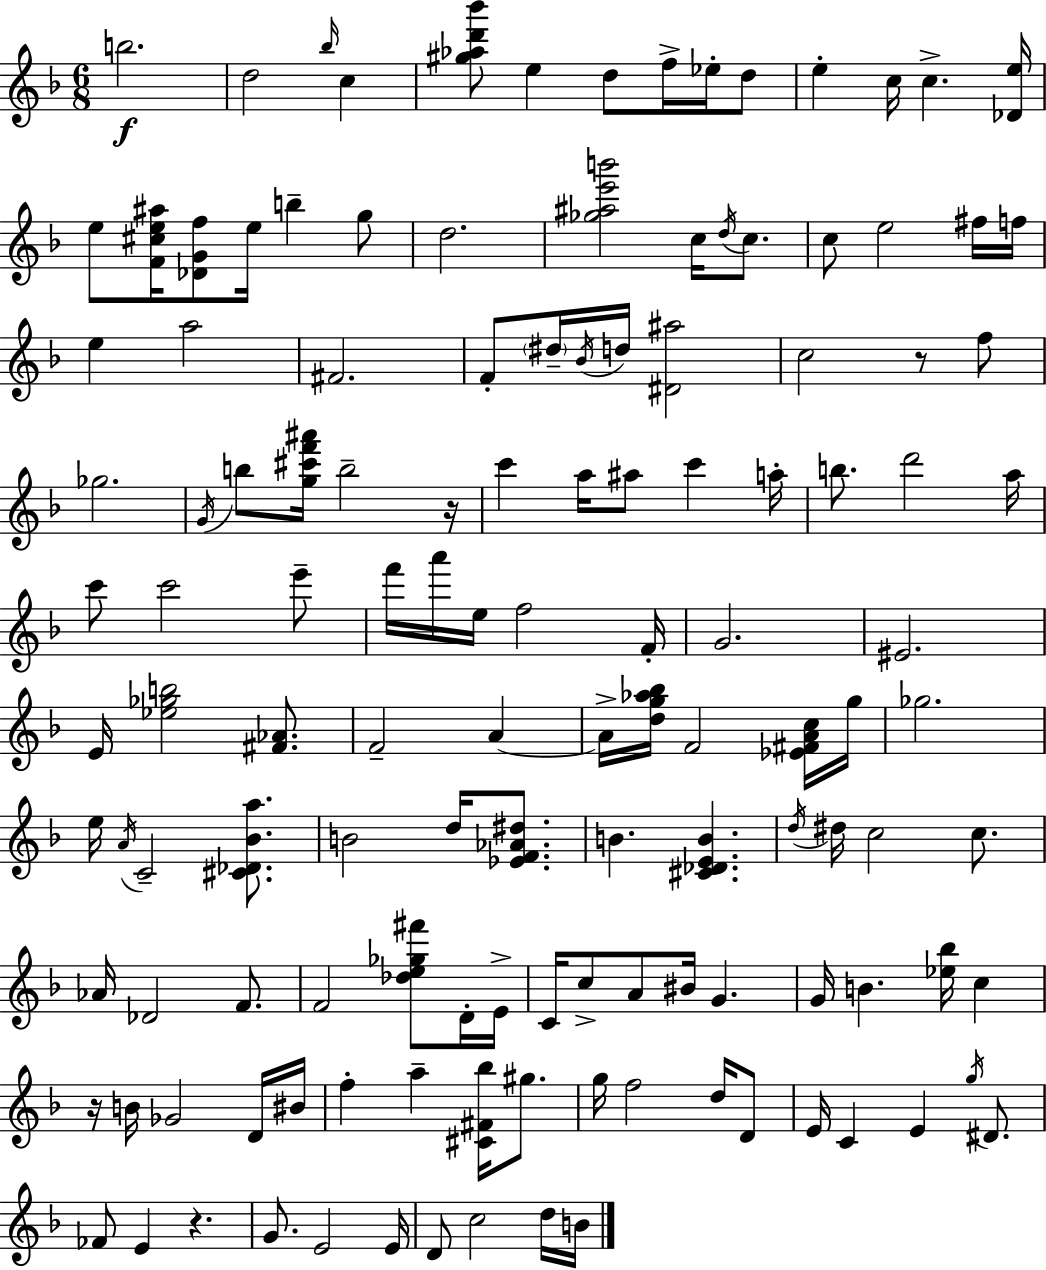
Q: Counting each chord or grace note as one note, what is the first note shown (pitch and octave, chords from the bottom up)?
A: B5